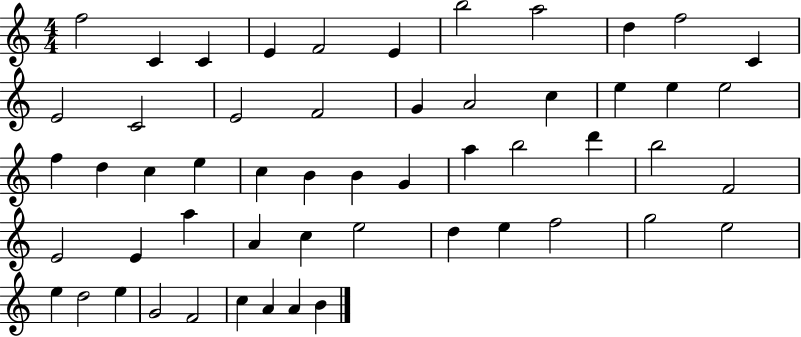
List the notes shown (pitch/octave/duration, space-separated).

F5/h C4/q C4/q E4/q F4/h E4/q B5/h A5/h D5/q F5/h C4/q E4/h C4/h E4/h F4/h G4/q A4/h C5/q E5/q E5/q E5/h F5/q D5/q C5/q E5/q C5/q B4/q B4/q G4/q A5/q B5/h D6/q B5/h F4/h E4/h E4/q A5/q A4/q C5/q E5/h D5/q E5/q F5/h G5/h E5/h E5/q D5/h E5/q G4/h F4/h C5/q A4/q A4/q B4/q